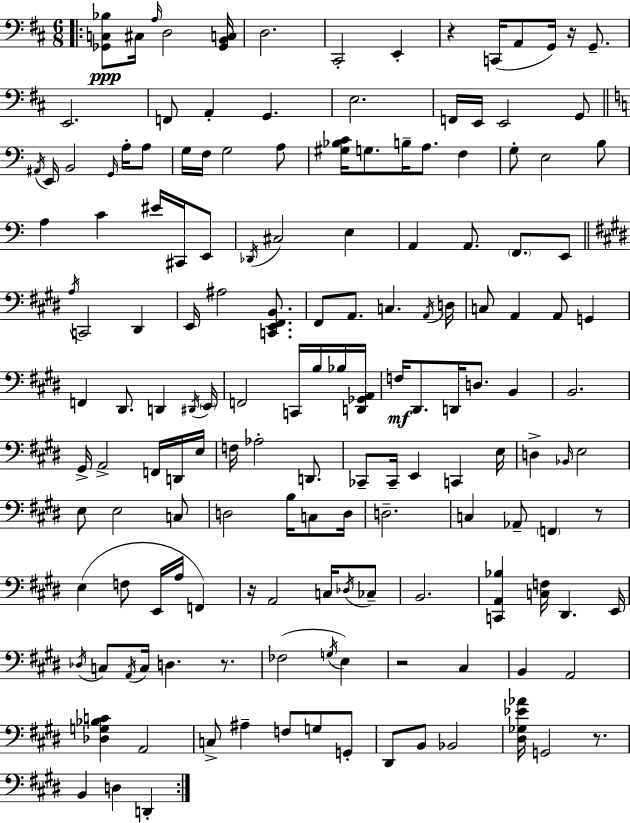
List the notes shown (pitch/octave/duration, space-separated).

[Gb2,C3,Bb3]/e C#3/s {A3/s} D3/h [Gb2,B2,C3]/s D3/h. C#2/h E2/q R/q C2/s A2/e G2/s R/s G2/e. E2/h. F2/e A2/q G2/q. E3/h. F2/s E2/s E2/h G2/e {A#2/s} E2/s B2/h {G2/s} A3/s A3/e G3/s F3/s G3/h A3/e [G#3,Bb3,C4]/s G3/e. B3/s A3/e. F3/q G3/e E3/h B3/e A3/q C4/q E#4/s C#2/s E2/e {Db2/s} C#3/h E3/q A2/q A2/e. F2/e. E2/e {A3/s} C2/h D#2/q E2/s A#3/h [C2,E2,F#2,B2]/e. F#2/e A2/e. C3/q. {A2/s} D3/s C3/e A2/q A2/e G2/q F2/q D#2/e. D2/q {D#2/s} E2/s F2/h C2/s B3/s Bb3/s [D2,Gb2,A2]/s F3/s D#2/e. D2/s D3/e. B2/q B2/h. G#2/s A2/h F2/s D2/s E3/s F3/s Ab3/h D2/e. Cb2/e Cb2/s E2/q C2/q E3/s D3/q {Bb2/s} E3/h E3/e E3/h C3/e D3/h B3/s C3/e D3/s D3/h. C3/q Ab2/e F2/q R/e E3/q F3/e E2/s A3/s F2/q R/s A2/h C3/s {Db3/s} Cb3/e B2/h. [C2,A2,Bb3]/q [C3,F3]/s D#2/q. E2/s {Db3/s} C3/e {A2/s} C3/s D3/q. R/e. Fb3/h {G3/s} E3/q R/h C#3/q B2/q A2/h [Db3,G3,Bb3,C4]/q A2/h C3/e A#3/q F3/e G3/e G2/e D#2/e B2/e Bb2/h [D#3,Gb3,Eb4,Ab4]/s G2/h R/e. B2/q D3/q D2/q